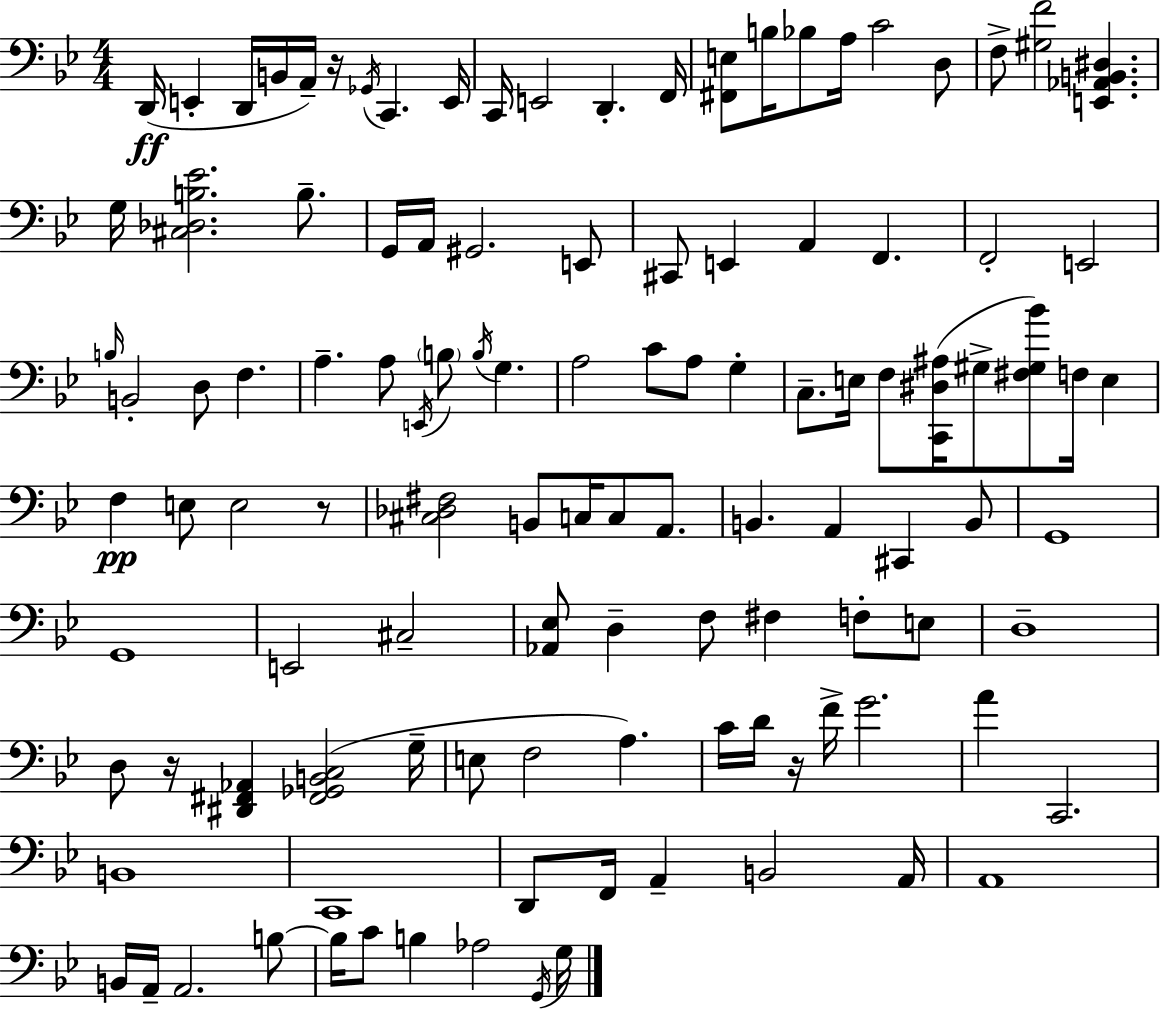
D2/s E2/q D2/s B2/s A2/s R/s {Gb2/s} C2/q. E2/s C2/s E2/h D2/q. F2/s [F#2,E3]/e B3/s Bb3/e A3/s C4/h D3/e F3/e [G#3,F4]/h [E2,Ab2,B2,D#3]/q. G3/s [C#3,Db3,B3,Eb4]/h. B3/e. G2/s A2/s G#2/h. E2/e C#2/e E2/q A2/q F2/q. F2/h E2/h {B3/s} B2/h D3/e F3/q. A3/q. A3/e {E2/s} B3/e {B3/s} G3/q. A3/h C4/e A3/e G3/q C3/e. E3/s F3/e [C2,D#3,A#3]/s G#3/e [F#3,G#3,Bb4]/e F3/s E3/q F3/q E3/e E3/h R/e [C#3,Db3,F#3]/h B2/e C3/s C3/e A2/e. B2/q. A2/q C#2/q B2/e G2/w G2/w E2/h C#3/h [Ab2,Eb3]/e D3/q F3/e F#3/q F3/e E3/e D3/w D3/e R/s [D#2,F#2,Ab2]/q [F#2,Gb2,B2,C3]/h G3/s E3/e F3/h A3/q. C4/s D4/s R/s F4/s G4/h. A4/q C2/h. B2/w C2/w D2/e F2/s A2/q B2/h A2/s A2/w B2/s A2/s A2/h. B3/e B3/s C4/e B3/q Ab3/h {G2/s} G3/s